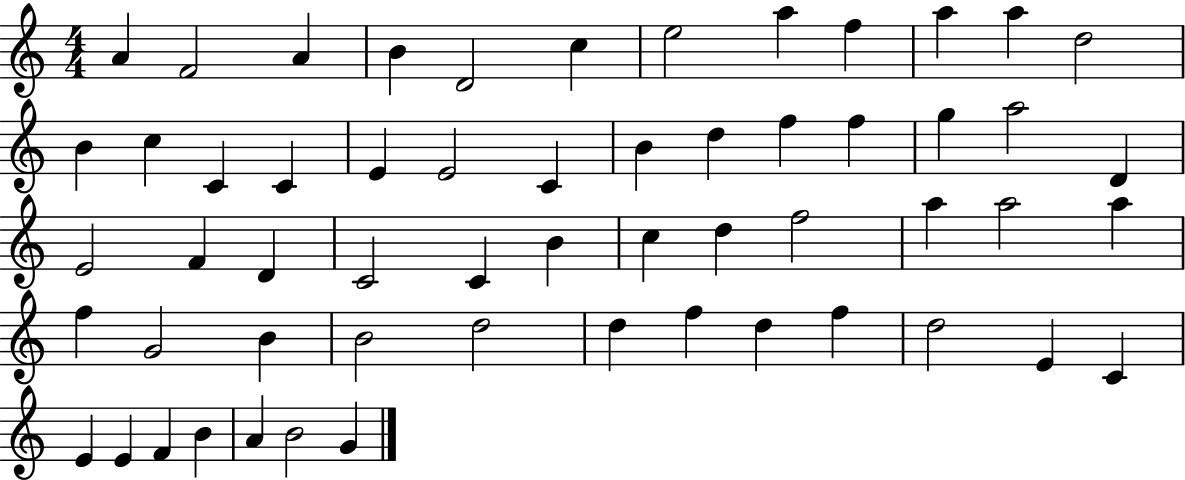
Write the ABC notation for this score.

X:1
T:
M:4/4
L:1/8
K:C
A2 F4 A2 | B2 D4 c2 | e4 a2 f2 | a2 a2 d4 |
B2 c2 C2 C2 | E2 E4 C2 | B2 d2 f2 f2 | g2 a4 D2 |
E4 F2 D2 | C4 C2 B2 | c2 d2 f4 | a2 a4 a2 |
f2 G4 B2 | B4 d4 | d2 f2 d2 f2 | d4 E2 C2 |
E2 E2 F2 B2 | A2 B4 G2 |]